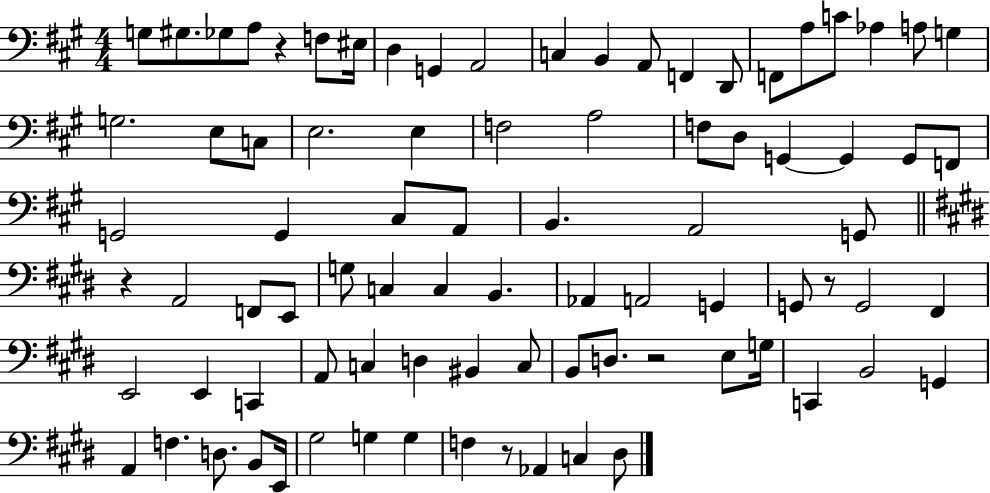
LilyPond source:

{
  \clef bass
  \numericTimeSignature
  \time 4/4
  \key a \major
  g8 gis8. ges8 a8 r4 f8 eis16 | d4 g,4 a,2 | c4 b,4 a,8 f,4 d,8 | f,8 a8 c'8 aes4 a8 g4 | \break g2. e8 c8 | e2. e4 | f2 a2 | f8 d8 g,4~ g,4 g,8 f,8 | \break g,2 g,4 cis8 a,8 | b,4. a,2 g,8 | \bar "||" \break \key e \major r4 a,2 f,8 e,8 | g8 c4 c4 b,4. | aes,4 a,2 g,4 | g,8 r8 g,2 fis,4 | \break e,2 e,4 c,4 | a,8 c4 d4 bis,4 c8 | b,8 d8. r2 e8 g16 | c,4 b,2 g,4 | \break a,4 f4. d8. b,8 e,16 | gis2 g4 g4 | f4 r8 aes,4 c4 dis8 | \bar "|."
}